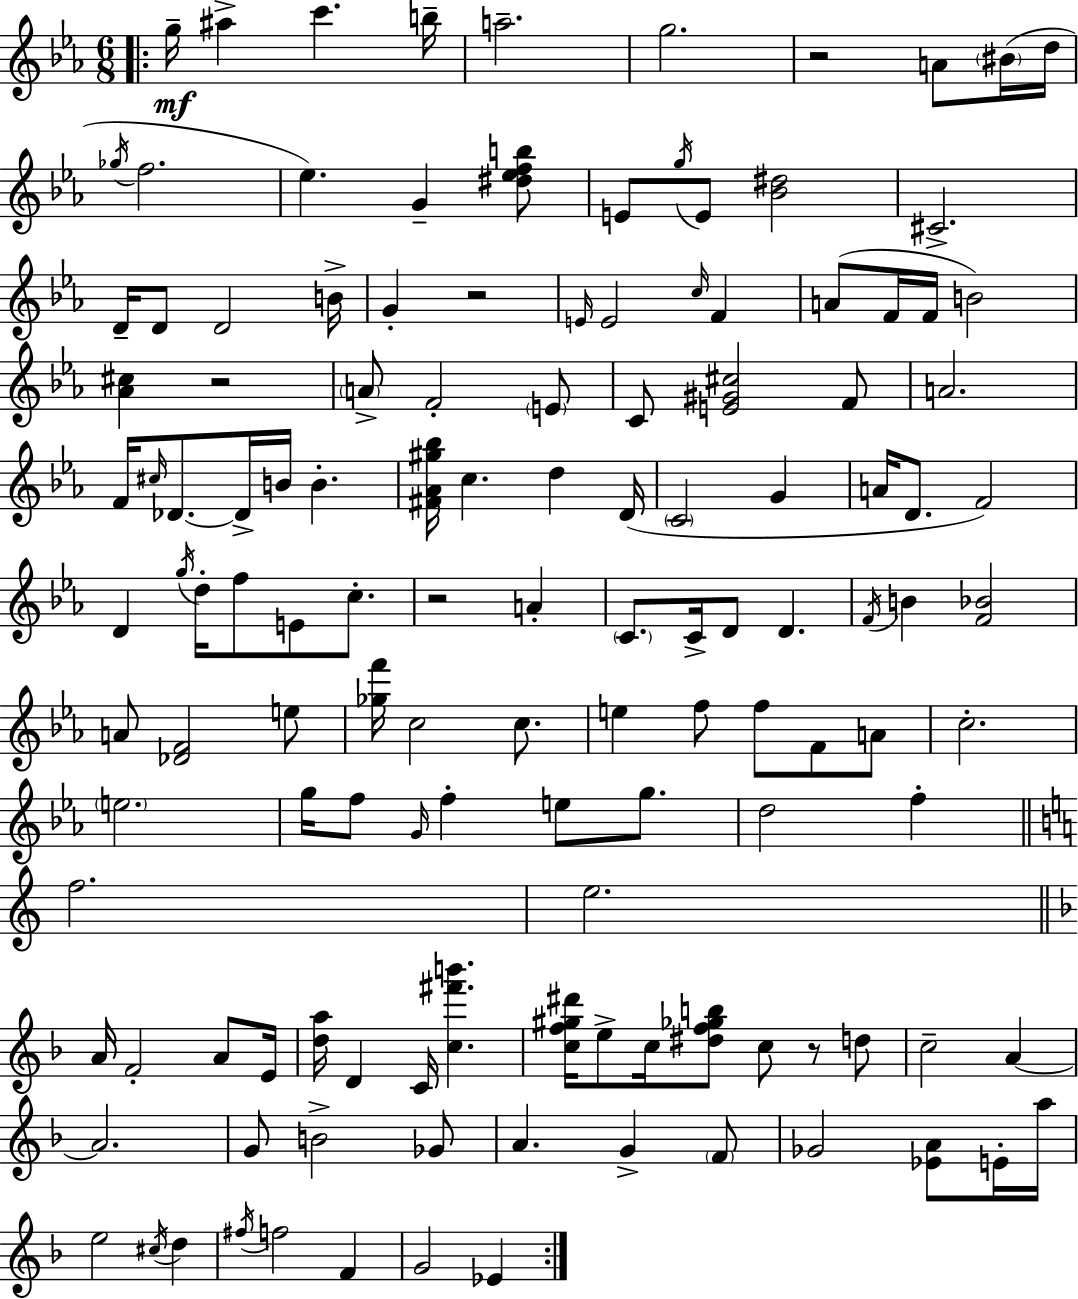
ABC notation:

X:1
T:
M:6/8
L:1/8
K:Cm
|: !mf!!tenuto!g/2 !accent!^a2 c'3 !tenuto!=b/2 | !tenuto!=a6 | g6 | z4 =A (^B/2 d/2 |
{/_g/2} f6 | e3) !tenuto!G2 [^def=b] | =E {/g/2} =E [B^d]4 | !accent!^C6 |
!tenuto!D/2 D D4 !accent!=B/2 | .G2 z4 | {=E/2} =E4 {c/2} F2 | (=A F/2 F/2 =B4) |
[A^c]2 z4 | !accent!=A .F4 =E | C [=E^G^c]4 F | =A6 |
F/2 {^c/2} _D3/2- !accent!_D/2 =B/2 .=B3 | [^FA^gb]/2 c3 d2 (D/2 | C4 G2 | =A/2 D3/2 F4) |
D2 {/g/2} .d/2 f =E .c3/2 | z4 .=A2 | C3/2 !accent!C/2 D D3 | {/F/2} =B2 [F_B]4 |
=A [_DF]4 =e | [_gf']/2 c4 c3/2 | =e2 f f F =A | .c6 |
=e6 | g/2 f {G/2} .f2 =e g3/2 | d4 .f2 ||
K:C
f6 | e6 ||
K:F
A/2 .F4 A E/2 | [da]/2 D2 C/2 [c^f'=b']3 | [cf^g^d']/2 !accent!e c/2 [^df_g=b] c z =d | !tenuto!c4 A2- |
A6 | G !accent!=B4 _G | A3 !accent!G2 F | _G4 [_EA] .=E/2 a/2 |
e4 {/^c/2} d2 | {/^f/2} =f4 =F2 | G4 _E2 :|